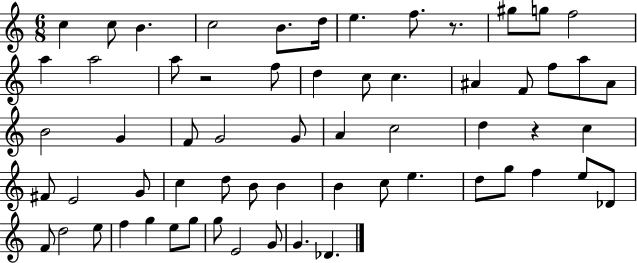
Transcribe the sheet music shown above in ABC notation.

X:1
T:
M:6/8
L:1/8
K:C
c2 c B3 | c4 B3/2 d/2 | e3 f3/2 z3/2 | ^g =g f4 |
a2 a4 | a z4 f | d2 c c3 | ^A2 F f =a ^A |
B4 G2 | F G4 G | A2 c4 | d2 z2 c2 |
^F E4 G | c2 d B B2 | B2 c e3 | d g f2 e _D |
F d4 e | f2 g2 e g | g E4 G | G3 _D3 |]